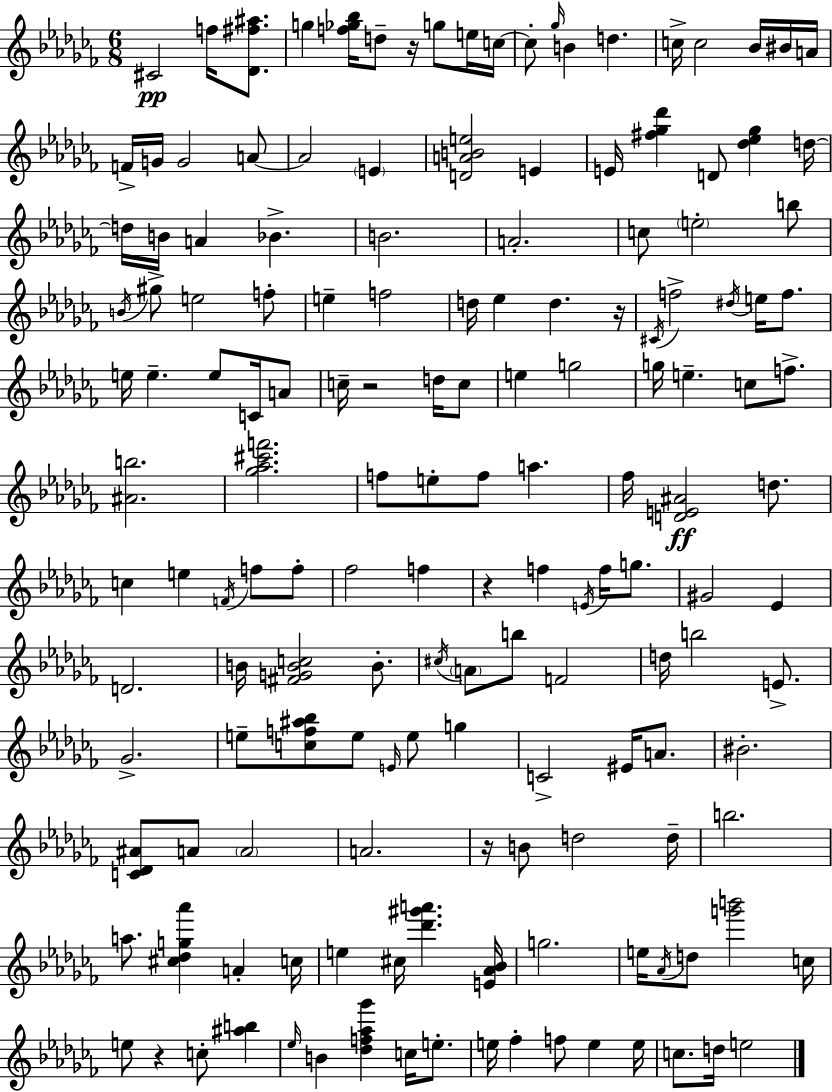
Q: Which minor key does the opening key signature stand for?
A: Ab minor